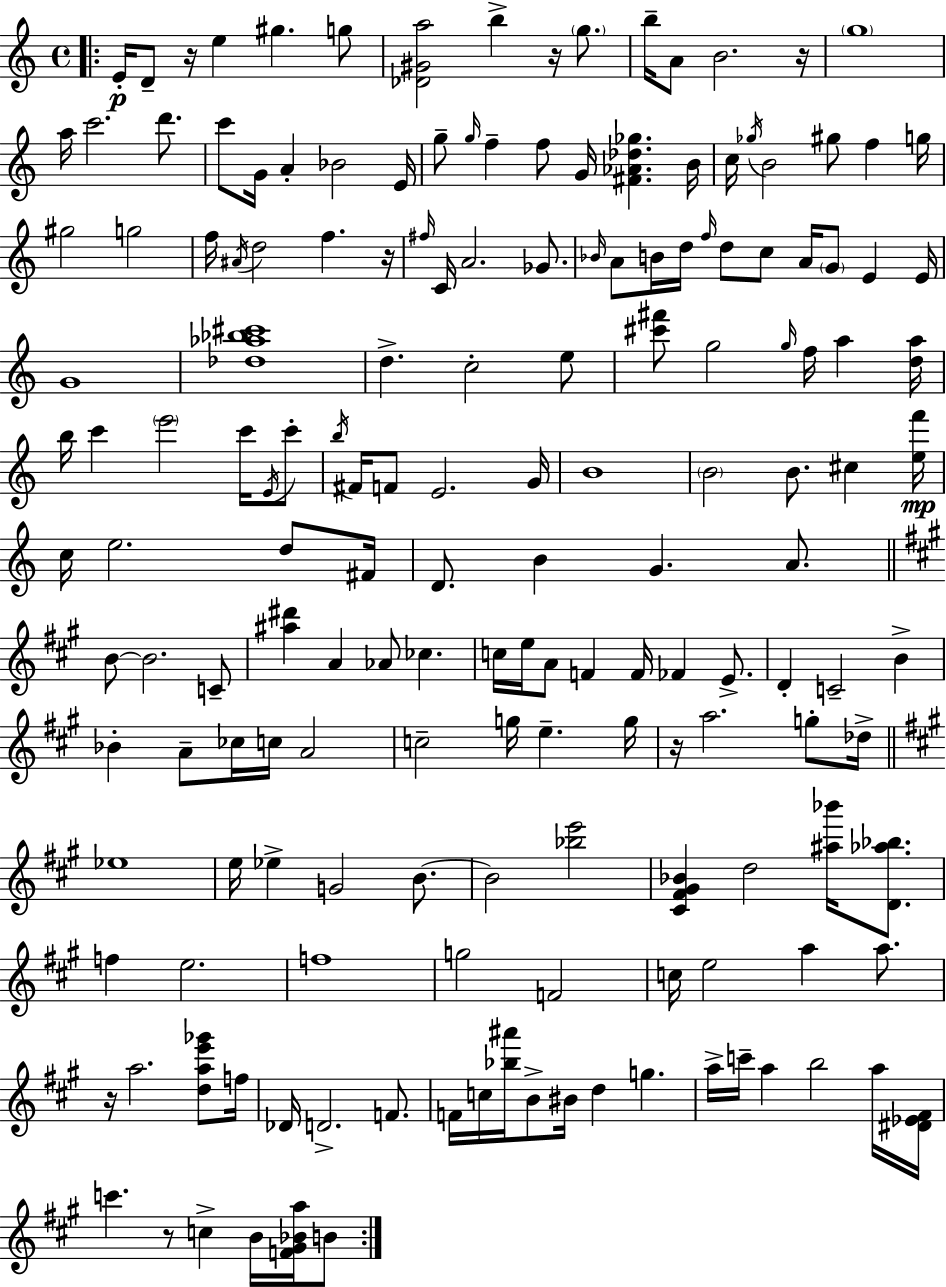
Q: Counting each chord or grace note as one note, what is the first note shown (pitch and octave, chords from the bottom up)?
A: E4